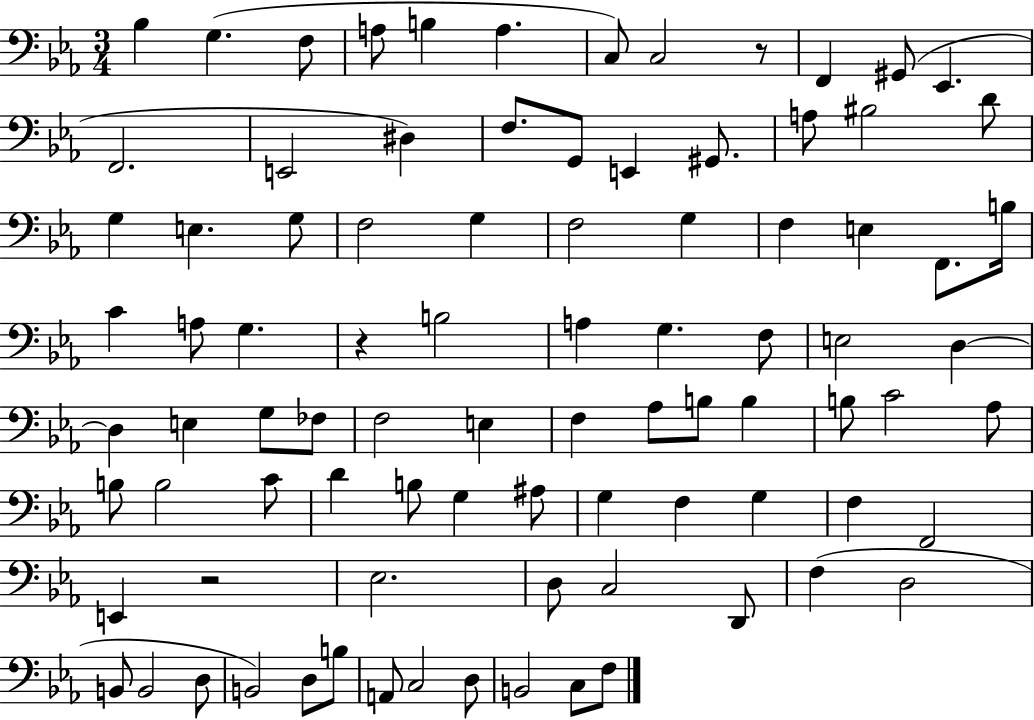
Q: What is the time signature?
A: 3/4